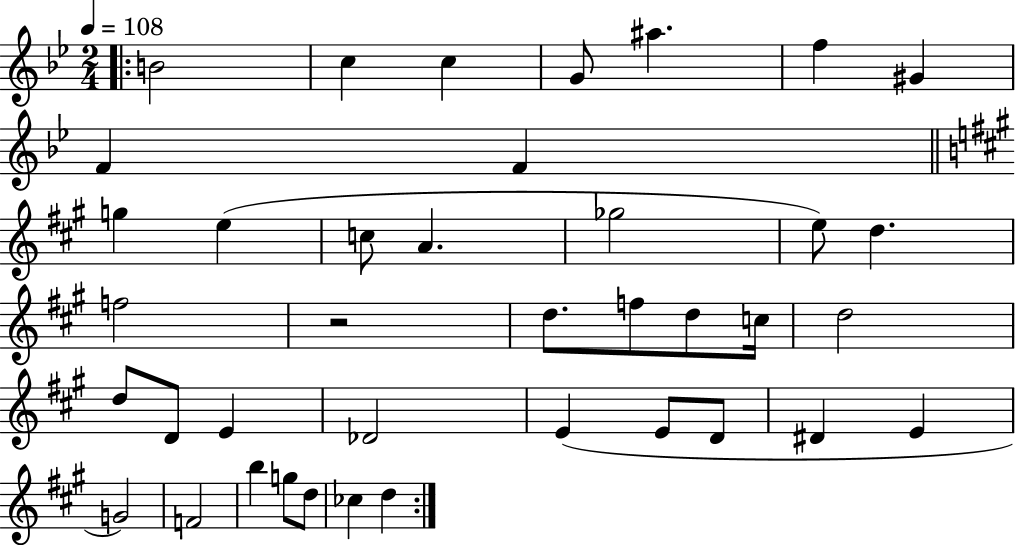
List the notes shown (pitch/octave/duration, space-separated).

B4/h C5/q C5/q G4/e A#5/q. F5/q G#4/q F4/q F4/q G5/q E5/q C5/e A4/q. Gb5/h E5/e D5/q. F5/h R/h D5/e. F5/e D5/e C5/s D5/h D5/e D4/e E4/q Db4/h E4/q E4/e D4/e D#4/q E4/q G4/h F4/h B5/q G5/e D5/e Cb5/q D5/q